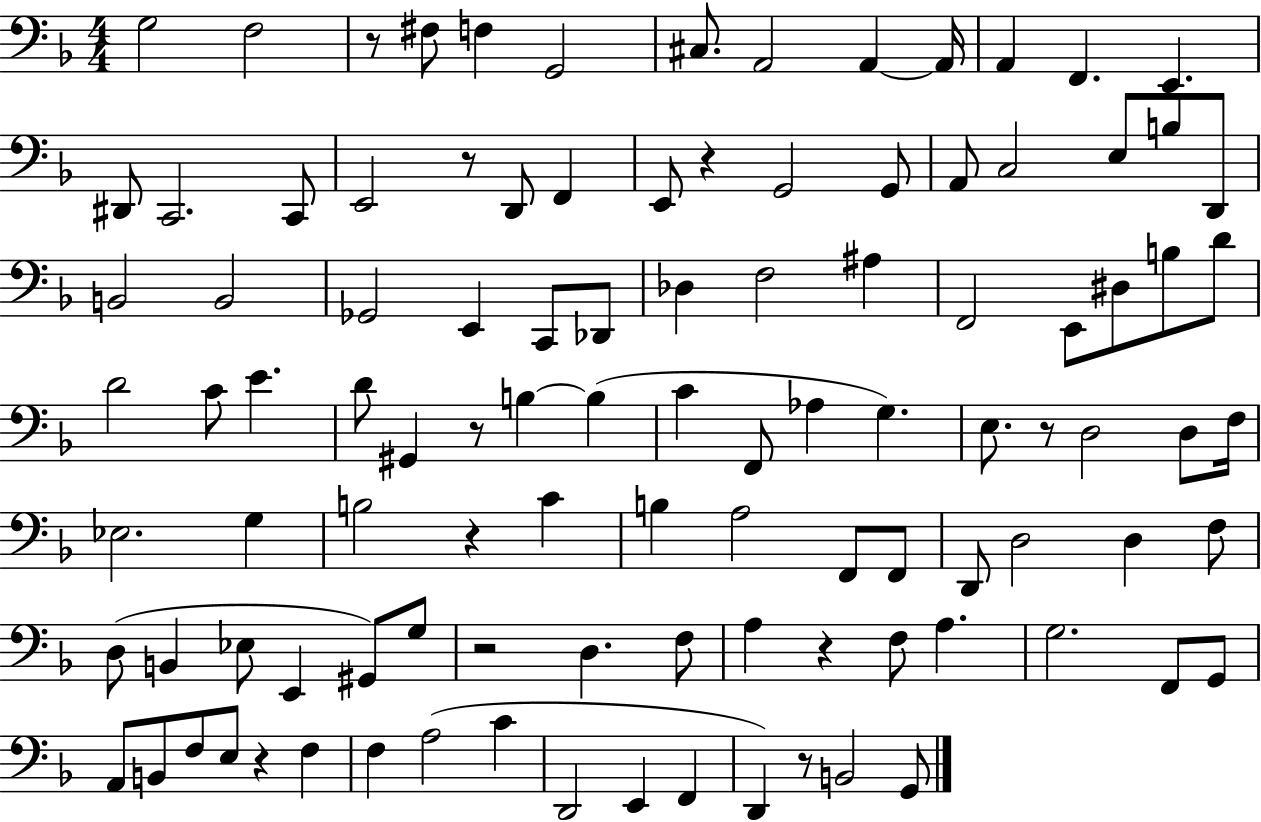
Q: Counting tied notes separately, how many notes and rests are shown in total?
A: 105